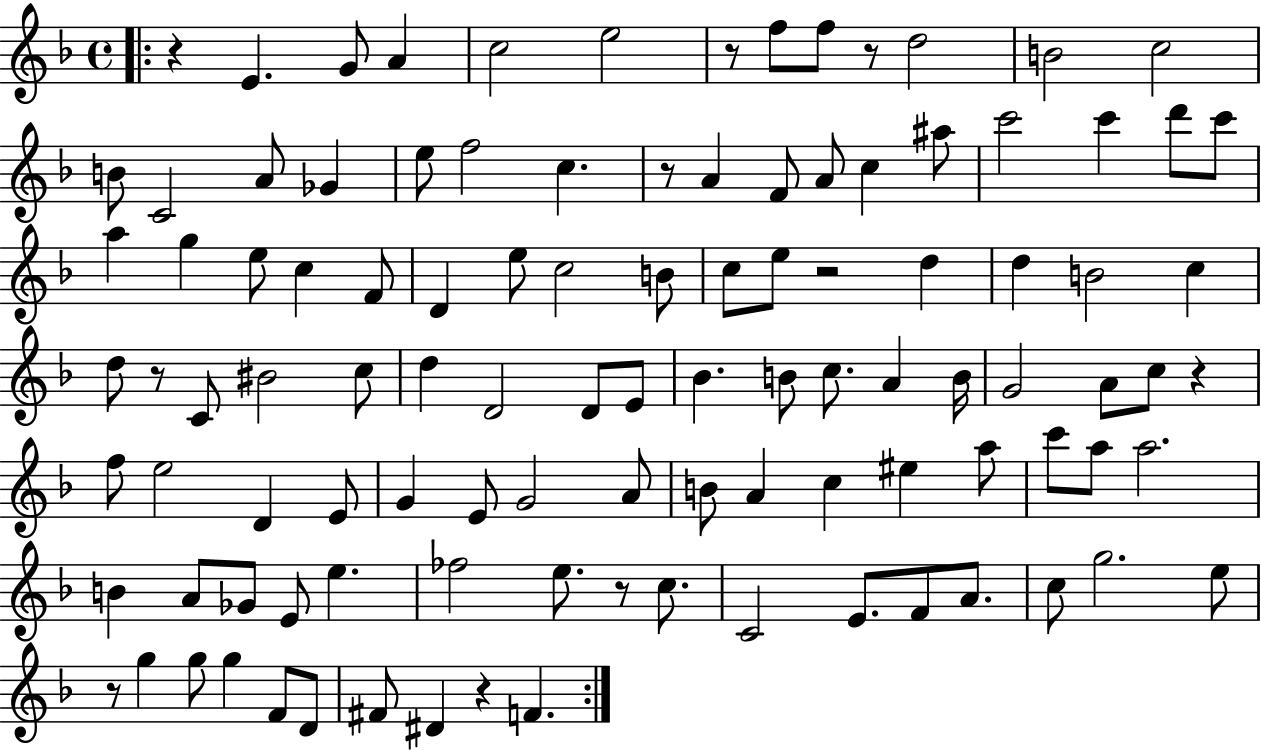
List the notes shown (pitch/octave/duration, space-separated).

R/q E4/q. G4/e A4/q C5/h E5/h R/e F5/e F5/e R/e D5/h B4/h C5/h B4/e C4/h A4/e Gb4/q E5/e F5/h C5/q. R/e A4/q F4/e A4/e C5/q A#5/e C6/h C6/q D6/e C6/e A5/q G5/q E5/e C5/q F4/e D4/q E5/e C5/h B4/e C5/e E5/e R/h D5/q D5/q B4/h C5/q D5/e R/e C4/e B#4/h C5/e D5/q D4/h D4/e E4/e Bb4/q. B4/e C5/e. A4/q B4/s G4/h A4/e C5/e R/q F5/e E5/h D4/q E4/e G4/q E4/e G4/h A4/e B4/e A4/q C5/q E#5/q A5/e C6/e A5/e A5/h. B4/q A4/e Gb4/e E4/e E5/q. Fb5/h E5/e. R/e C5/e. C4/h E4/e. F4/e A4/e. C5/e G5/h. E5/e R/e G5/q G5/e G5/q F4/e D4/e F#4/e D#4/q R/q F4/q.